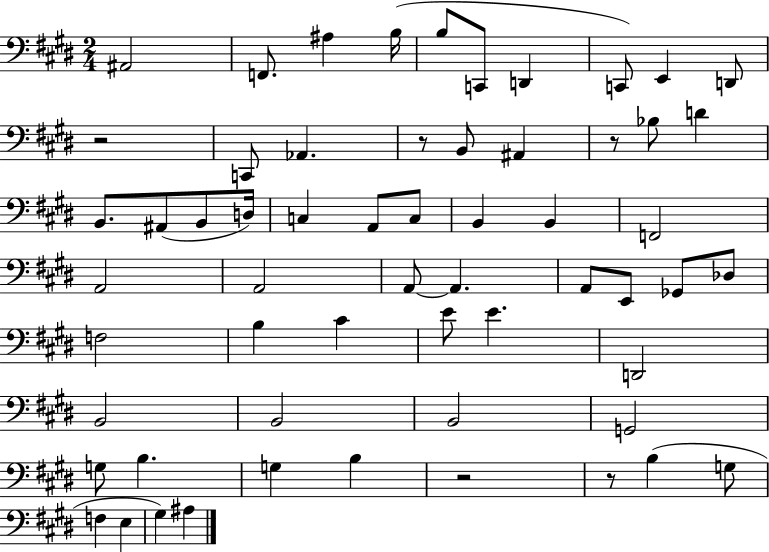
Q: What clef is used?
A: bass